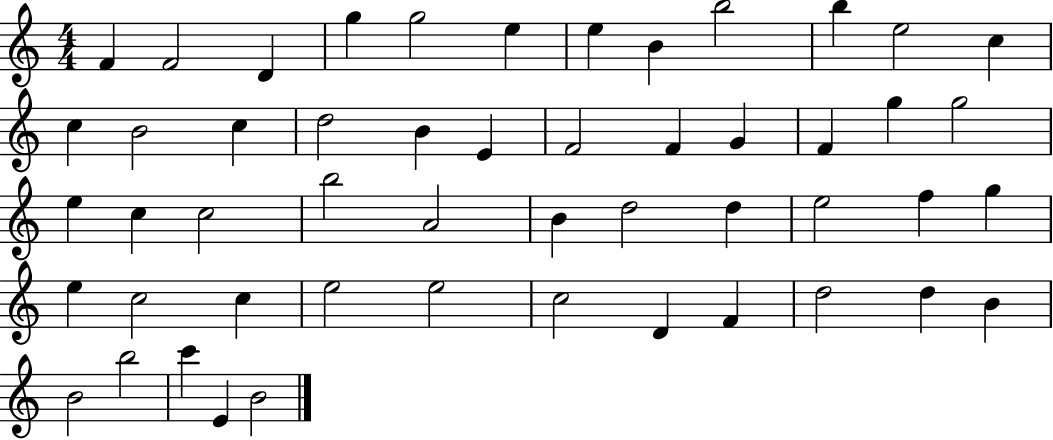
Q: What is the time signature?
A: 4/4